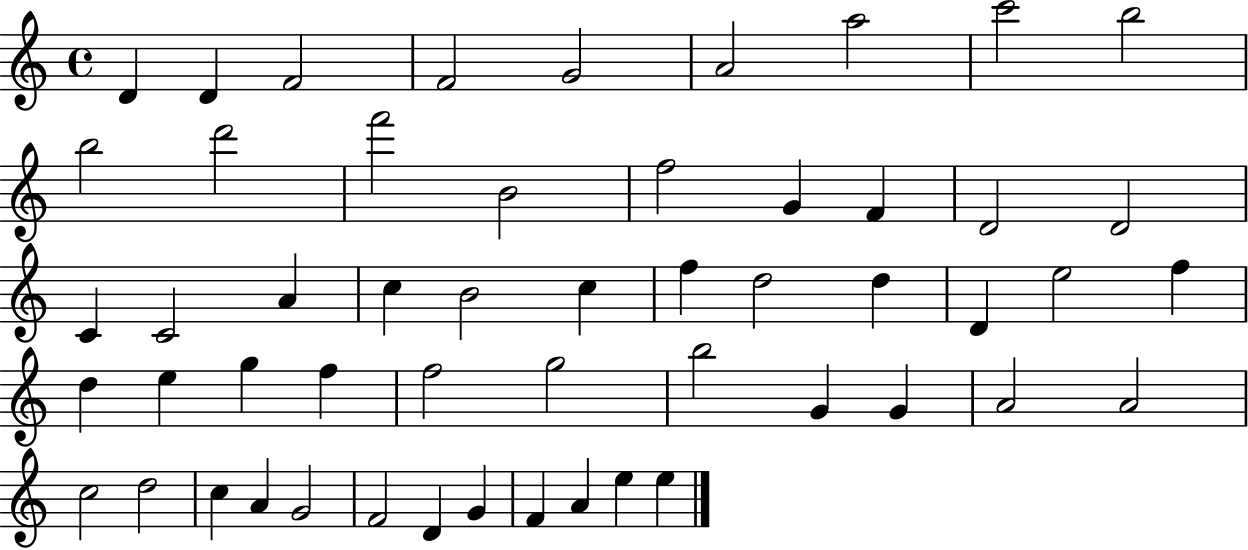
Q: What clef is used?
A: treble